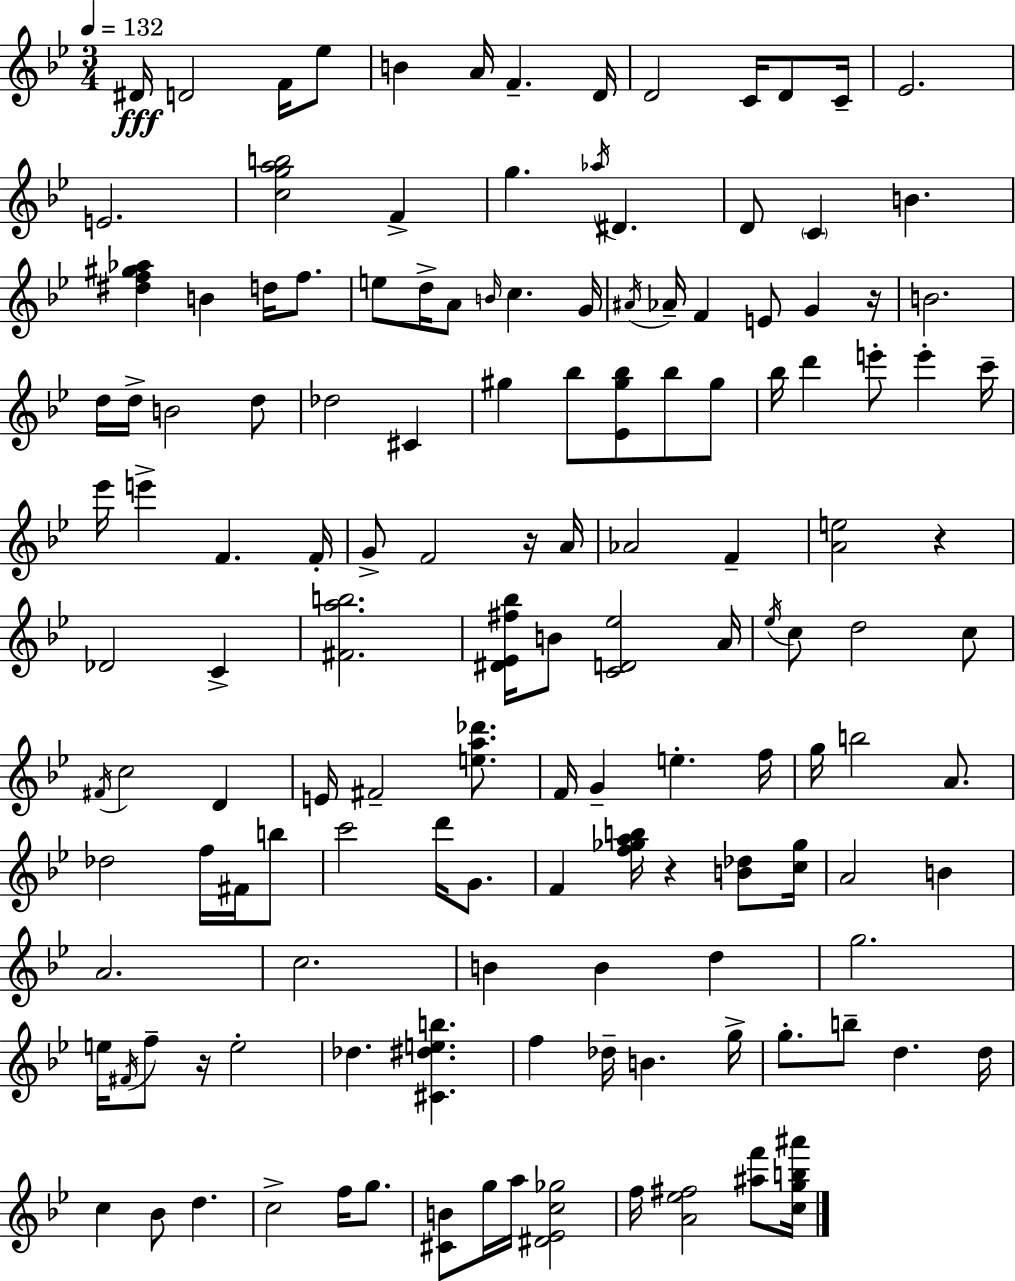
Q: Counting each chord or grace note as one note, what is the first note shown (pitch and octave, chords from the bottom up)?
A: D#4